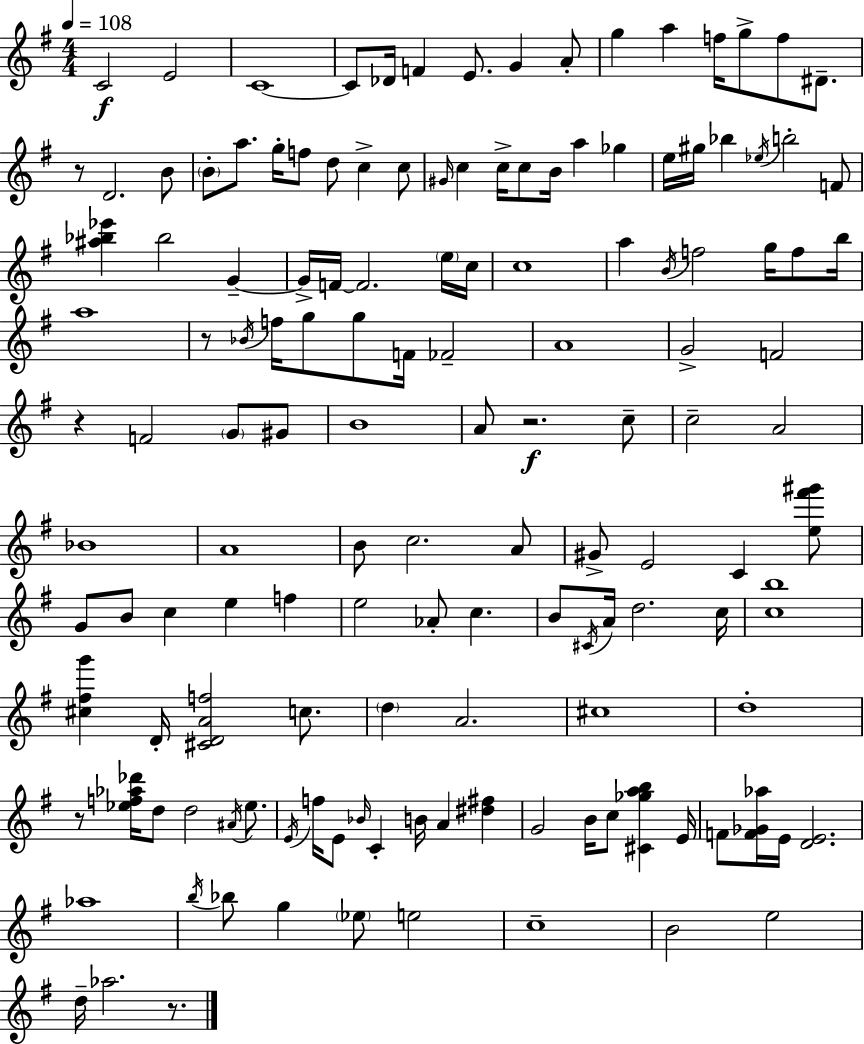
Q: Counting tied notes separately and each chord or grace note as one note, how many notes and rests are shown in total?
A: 140